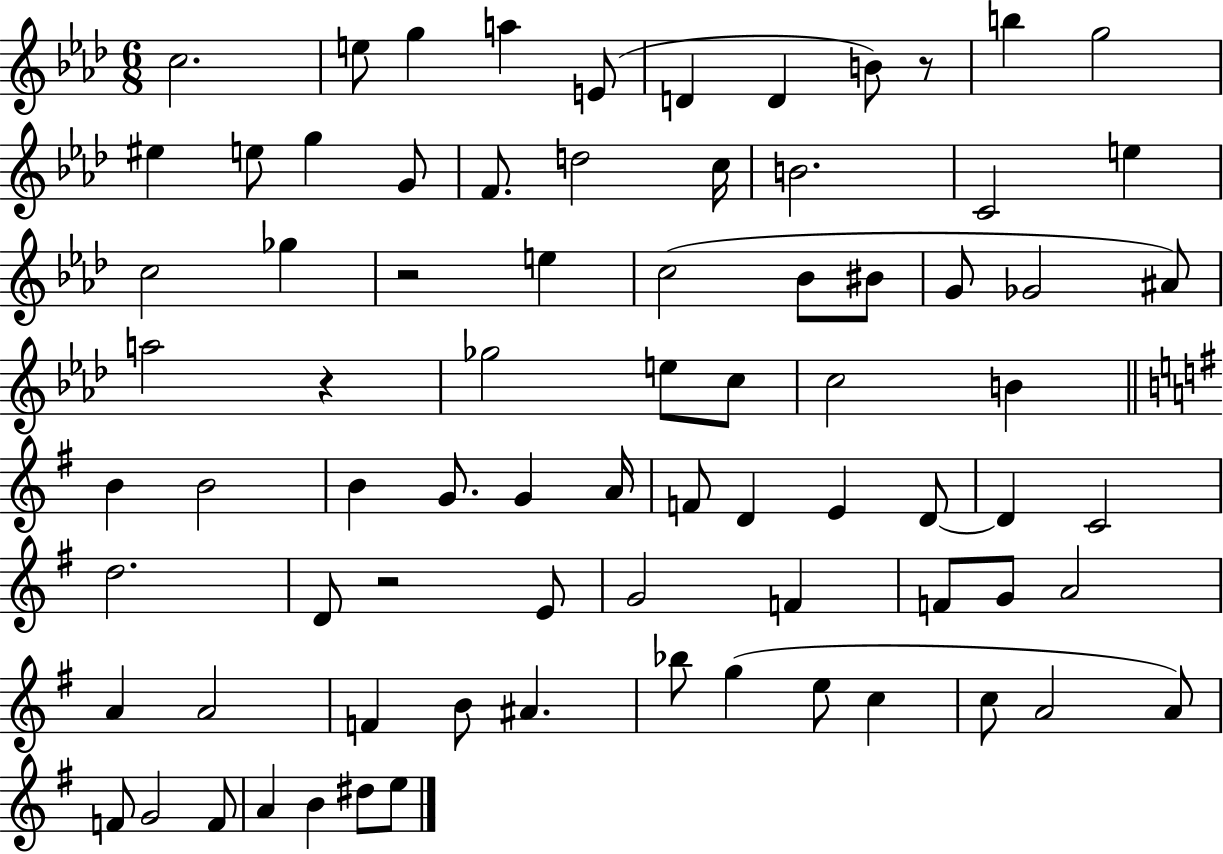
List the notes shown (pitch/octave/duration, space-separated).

C5/h. E5/e G5/q A5/q E4/e D4/q D4/q B4/e R/e B5/q G5/h E#5/q E5/e G5/q G4/e F4/e. D5/h C5/s B4/h. C4/h E5/q C5/h Gb5/q R/h E5/q C5/h Bb4/e B#4/e G4/e Gb4/h A#4/e A5/h R/q Gb5/h E5/e C5/e C5/h B4/q B4/q B4/h B4/q G4/e. G4/q A4/s F4/e D4/q E4/q D4/e D4/q C4/h D5/h. D4/e R/h E4/e G4/h F4/q F4/e G4/e A4/h A4/q A4/h F4/q B4/e A#4/q. Bb5/e G5/q E5/e C5/q C5/e A4/h A4/e F4/e G4/h F4/e A4/q B4/q D#5/e E5/e